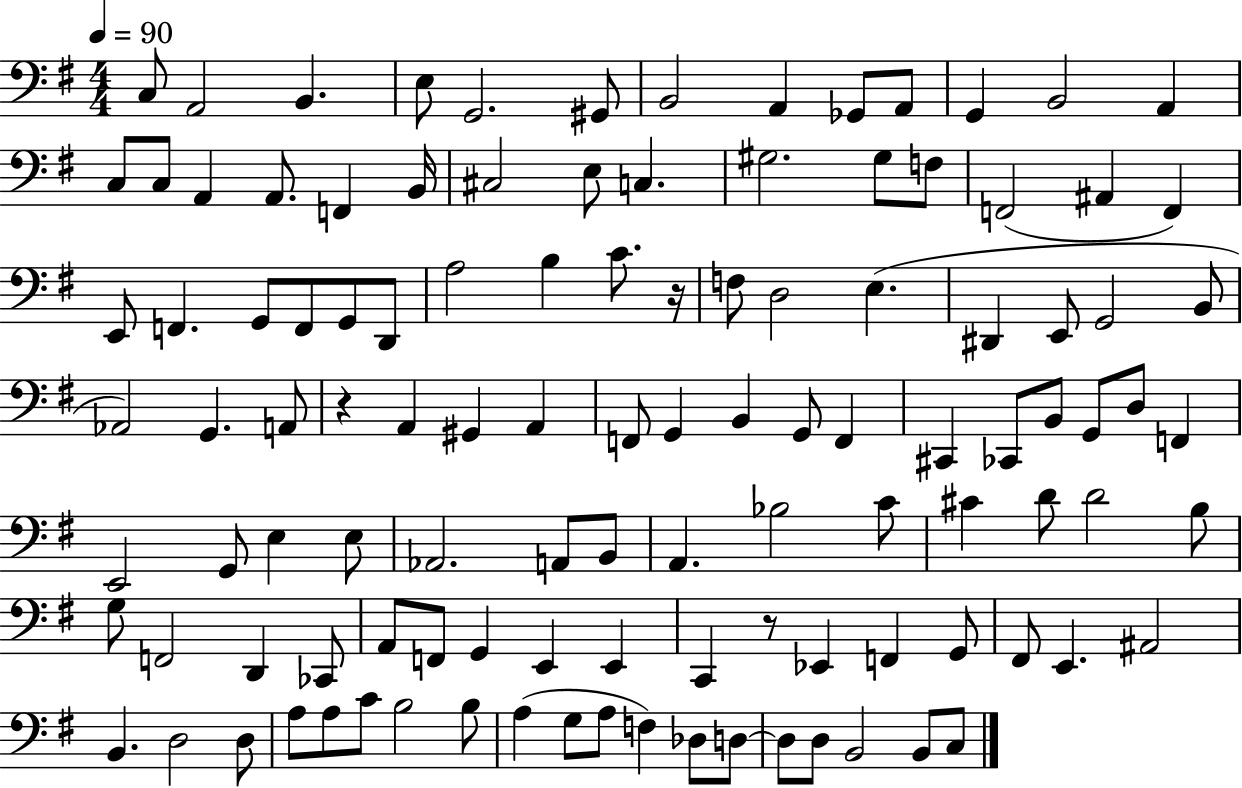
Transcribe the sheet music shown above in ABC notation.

X:1
T:
M:4/4
L:1/8
Q:1/4=90
K:G clef=bass
C, A,,4 B,,3 | E, G,,6 ^G,, | B,,4 A,,2 _G,, A,, | G,,2 B,,4 A,,2 |
C, C, A,,2 A,,3/2 =F,,2 B,,/2 | ^C,4 E, =C,3 | ^G,6 ^G, =F, | (=F,,4 ^A,,2 =F,,2) |
E,, =F,,3 G,, =F,, G,, D,, | A,4 B,2 C3/2 z/2 | =F, D,4 (E,3 | ^D,,2 E,, G,,4 B,, |
_A,,4) G,,3 =A,, | z2 A,,2 ^G,,2 A,,2 | =F,, G,,2 B,,2 G,, =F,,2 | ^C,,2 _C,, B,, G,, D, =F,,2 |
E,,4 G,, E,2 E, | _A,,6 =A,, B,, | A,,3 _B,4 C | ^C2 D D4 B, |
G, =F,,4 D,,2 _C,, | A,, =F,, G,,2 E,,2 E,,2 | C,,2 z _E,,2 =F,,2 G,, | F,, E,,3 ^A,,4 |
B,,3 D,4 D, | A, A, C B,4 B, | (A,2 G, A, =F,2) _D, =D,- | D, D, B,,4 B,, C, |]